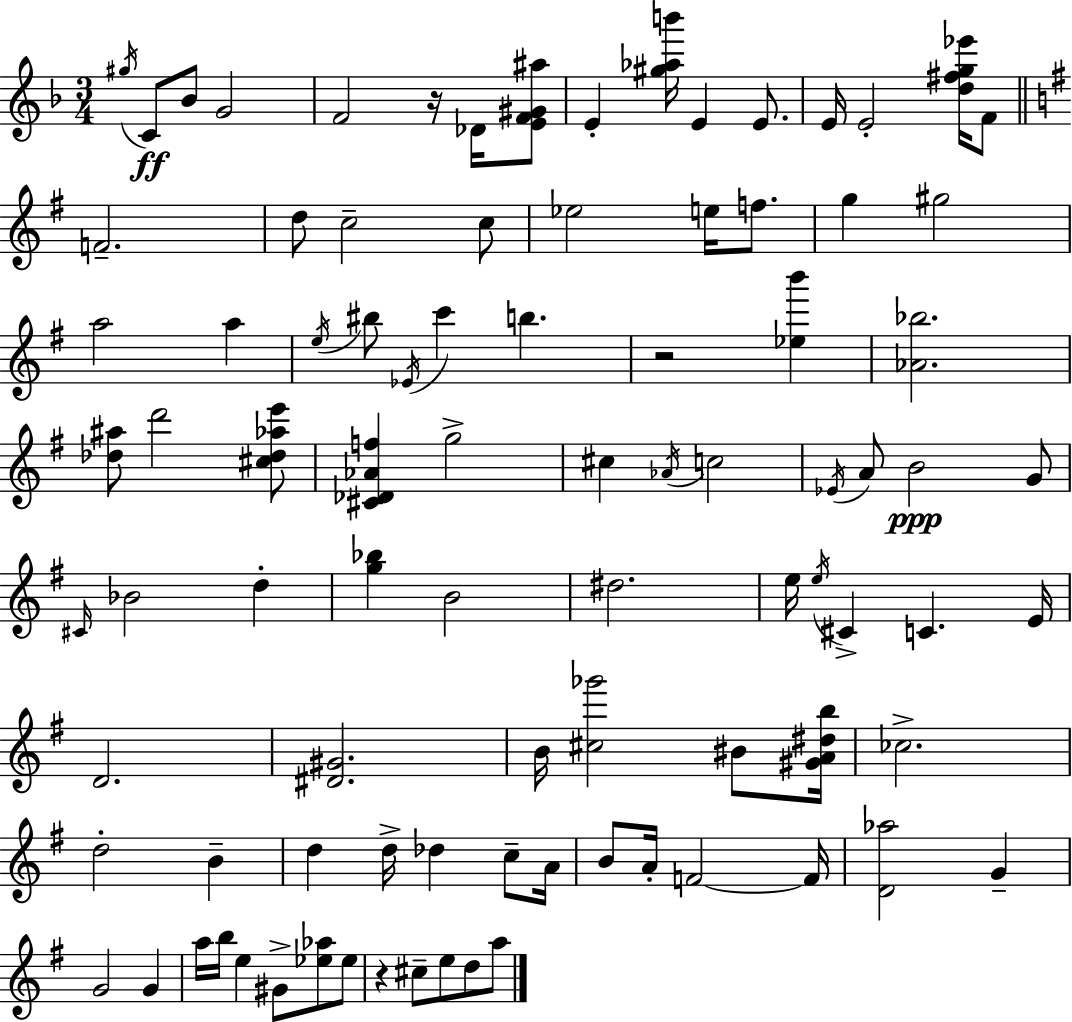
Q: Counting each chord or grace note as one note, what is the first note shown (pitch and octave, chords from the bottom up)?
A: G#5